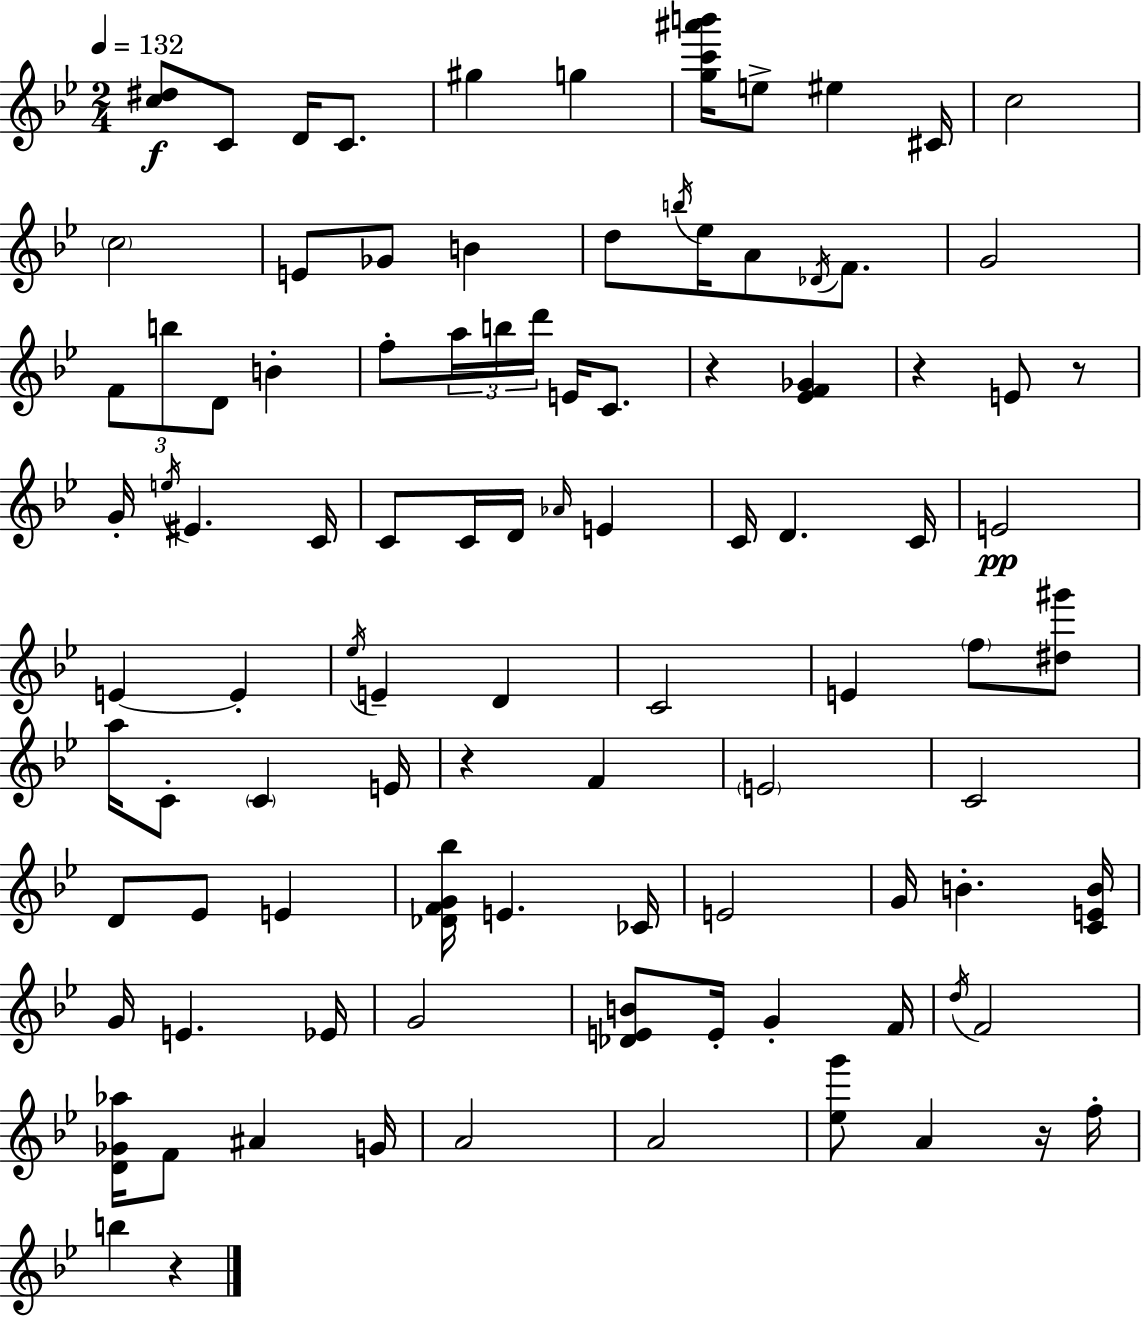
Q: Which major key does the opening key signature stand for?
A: Bb major